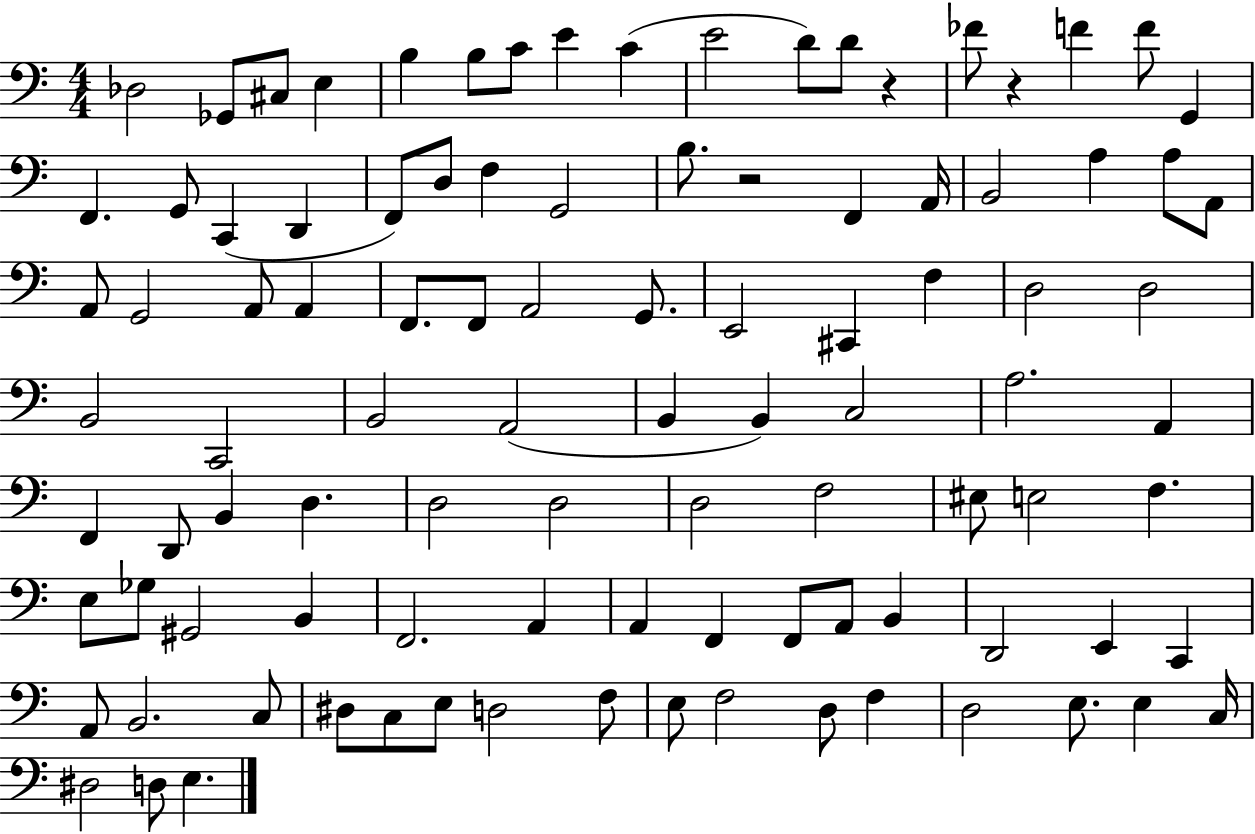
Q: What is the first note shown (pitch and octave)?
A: Db3